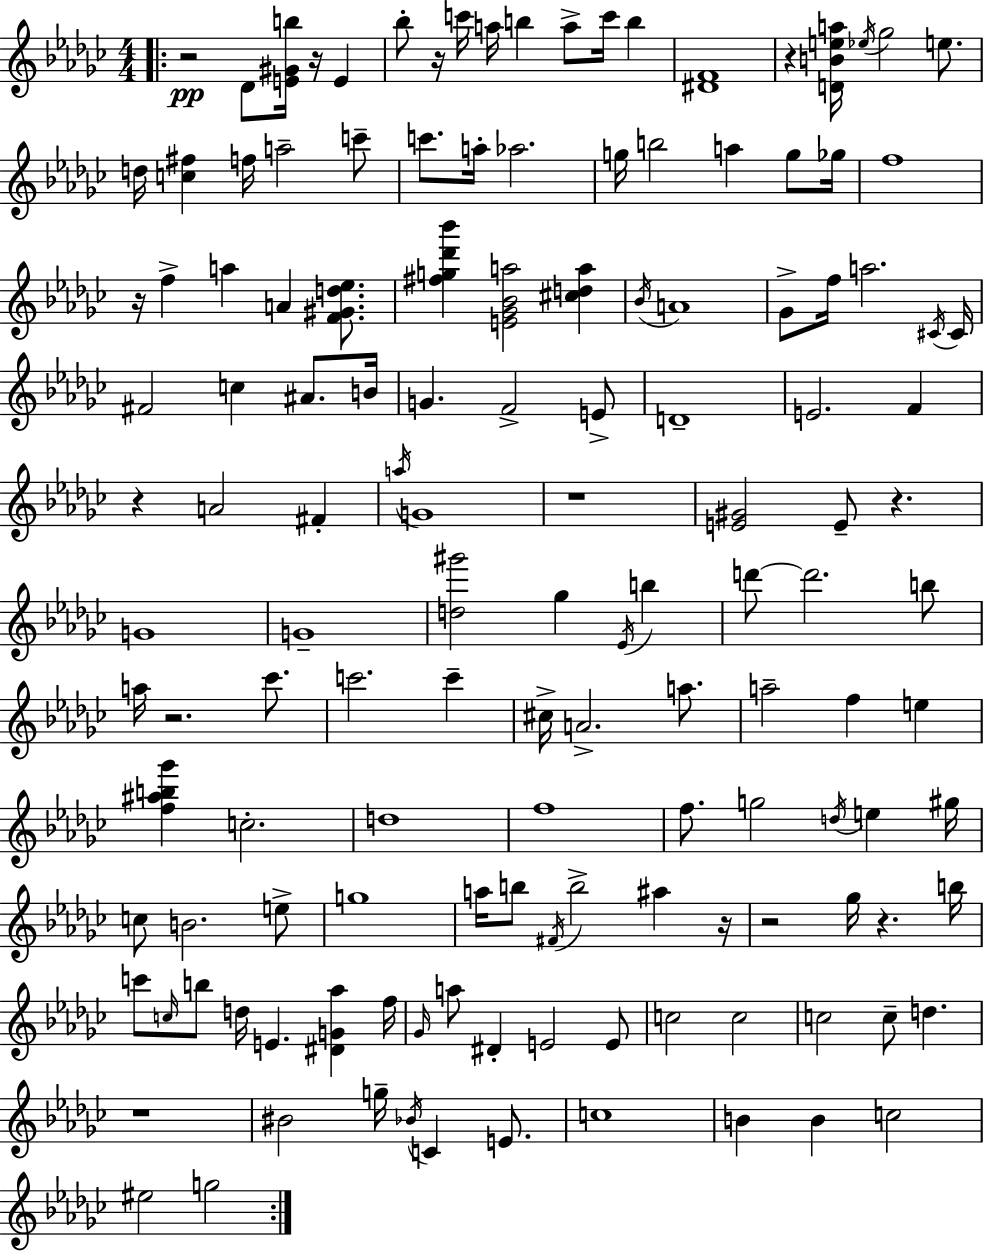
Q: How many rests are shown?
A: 13